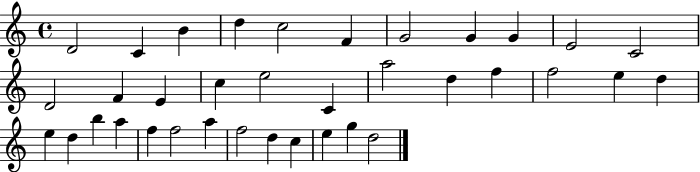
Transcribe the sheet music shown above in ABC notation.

X:1
T:
M:C
L:1/8
K:C
D4 C2 B2 | d2 c4 F2 | G4 G2 G2 | E4 C4 |
D4 F2 E2 | c2 e4 C2 | a4 d2 f2 | f4 e2 d2 |
e2 d2 b2 a2 | f2 f4 a2 | f4 d2 c2 | e2 g2 d4 |]